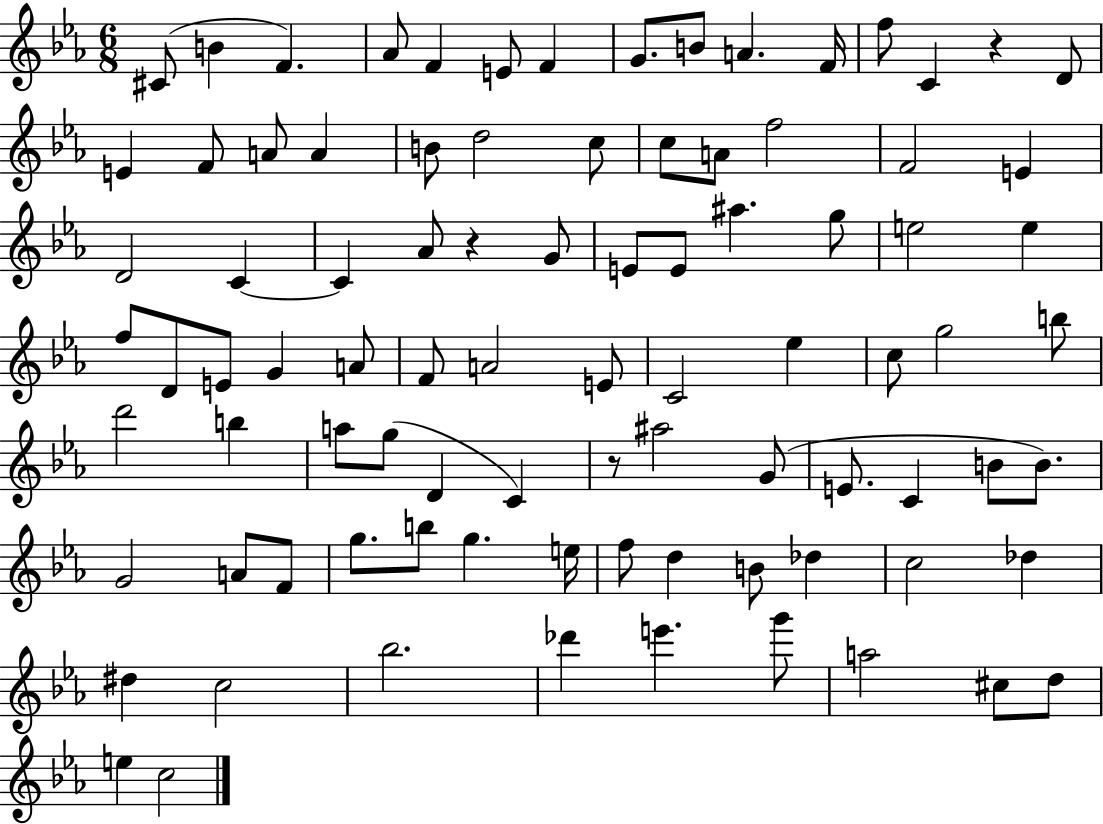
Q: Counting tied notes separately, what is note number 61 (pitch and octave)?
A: B4